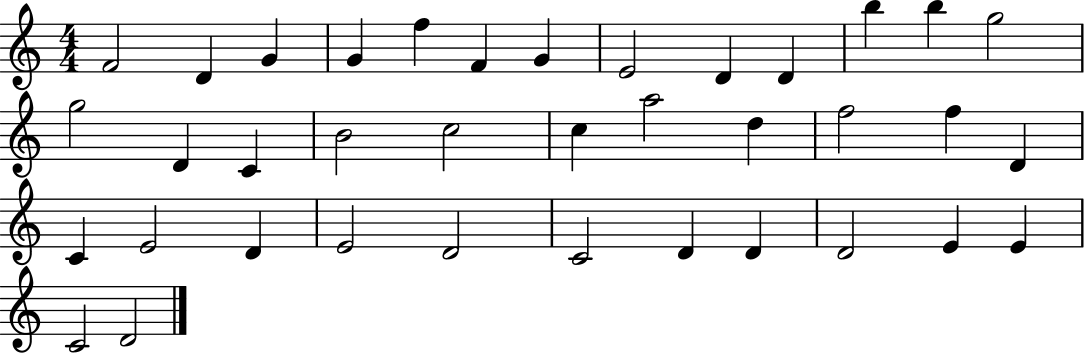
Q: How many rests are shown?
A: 0